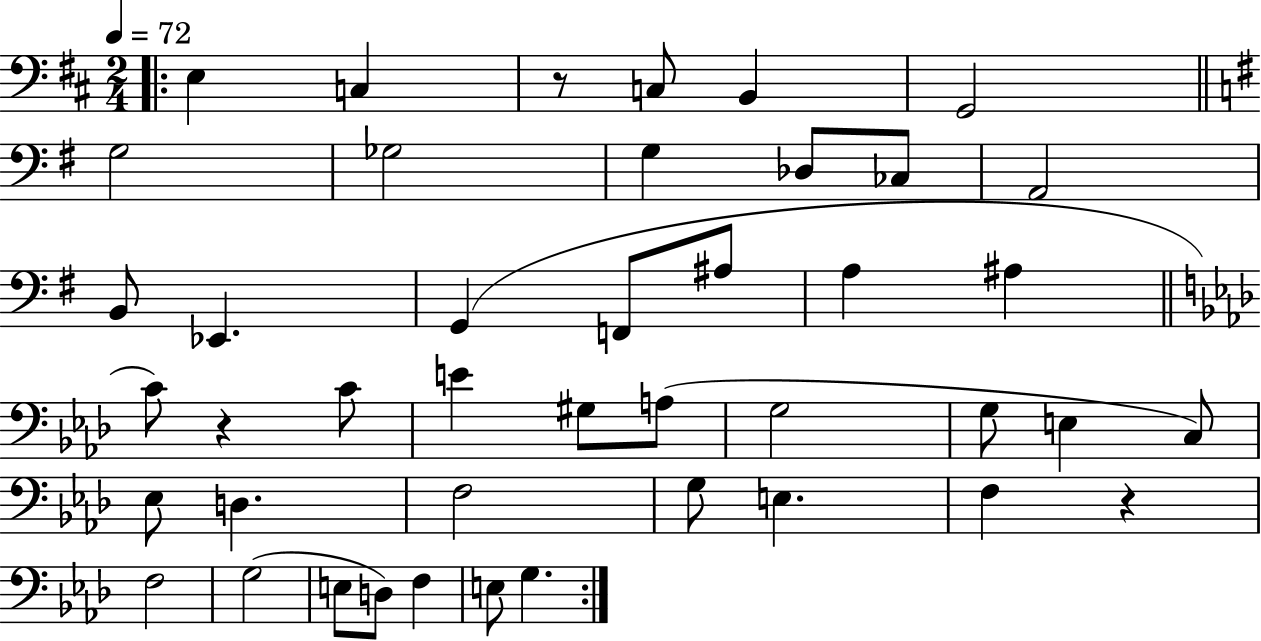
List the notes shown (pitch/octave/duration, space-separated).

E3/q C3/q R/e C3/e B2/q G2/h G3/h Gb3/h G3/q Db3/e Cb3/e A2/h B2/e Eb2/q. G2/q F2/e A#3/e A3/q A#3/q C4/e R/q C4/e E4/q G#3/e A3/e G3/h G3/e E3/q C3/e Eb3/e D3/q. F3/h G3/e E3/q. F3/q R/q F3/h G3/h E3/e D3/e F3/q E3/e G3/q.